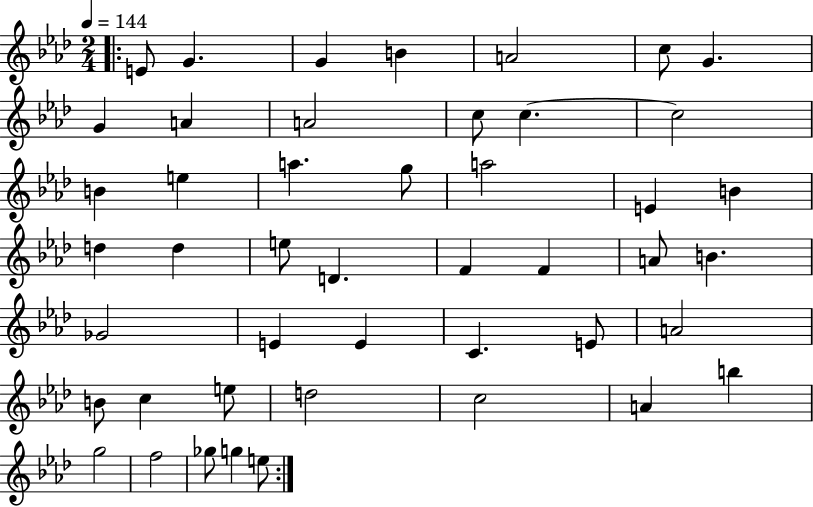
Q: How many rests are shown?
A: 0